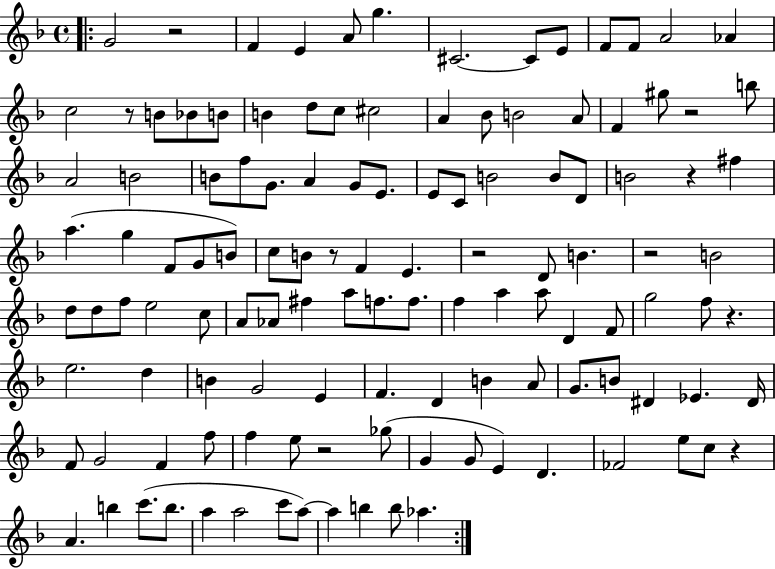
X:1
T:
M:C
L:1/8
K:F
|: G4 z4 | F2 E2 A g3 | ^C6- ^C E | F F A4 _A2 |
c4 z =B _B =B | =B2 d c ^c4 | A2 B =B4 A | F2 ^g z4 =b |
A4 =B4 | =B f G3/2 A2 G E3/2 | E C =B4 =B D | =B4 z2 ^f2 |
(a3 g2 F G =B) | c =B z F2 E3 | z4 D =B3 | z4 =B4 |
d d f e4 c | A _A ^f2 =a =f3/2 =f3/2 | f2 a2 a D2 F | g4 f z3 |
e6 d2 | =B2 G4 E2 | F3 D2 =B2 A | G3/2 =B ^D2 _E3 ^D/2 |
F G4 F2 f | f2 e z4 (_g | G2 G E2) D3 | _F4 e c z2 |
A3 =b2 (c'3/2 =b3/2 | a2 a4 c' a-) | a2 =b2 =b _a3 :|